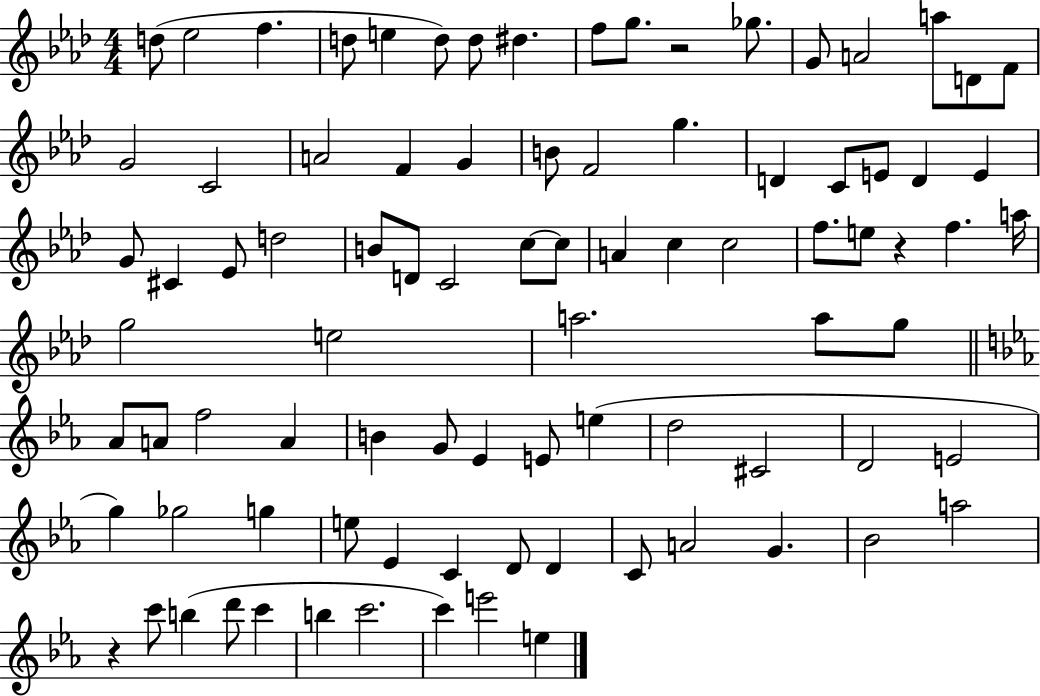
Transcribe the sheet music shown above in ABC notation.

X:1
T:
M:4/4
L:1/8
K:Ab
(=d e4 f3 | =d =e2 =d) =d ^d3 | f g3/2 z4 _g3/2 | G =A4 =a =D F |
G4 C4 | =A4 F2 G2 | =B F4 g3 | =D2 C =E =D2 =E2 |
G ^C2 E =d4 | =B =D C4 c- c | =A2 c2 c4 | f3/2 =e z2 f3 =a/2 |
g4 =e4 | =a6 =a g ||
K:Eb
A =A f4 =A2 | =B2 G E2 =E (=e2 | d4 ^C4 | D4 =E4 |
g2) _g4 =g2 | =e _E2 C2 D D2 | C =A4 G3 | B4 =a4 |
z2 c' (=b2 d' c'2 | =b2 c'6 | c'2) =e'4 =e2 |]